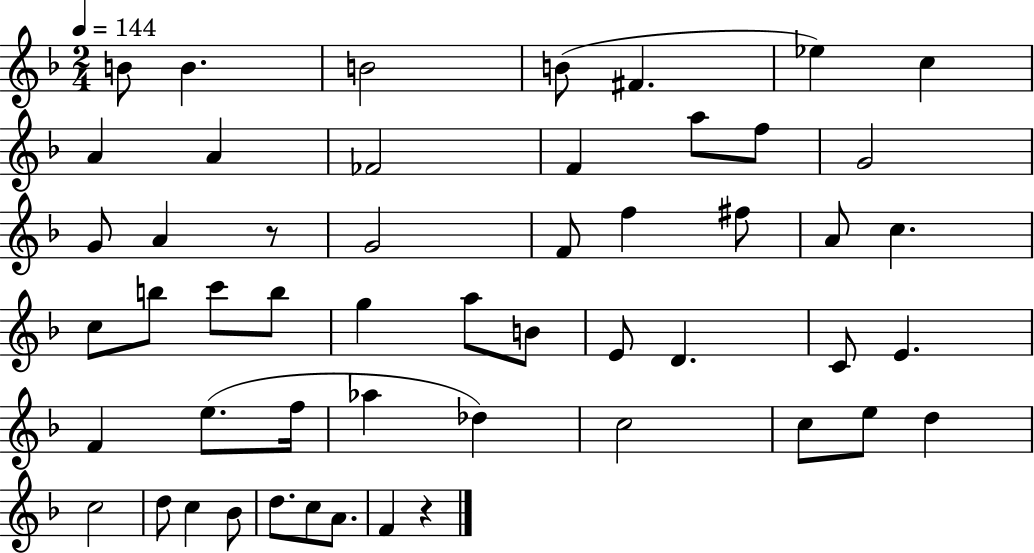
B4/e B4/q. B4/h B4/e F#4/q. Eb5/q C5/q A4/q A4/q Fb4/h F4/q A5/e F5/e G4/h G4/e A4/q R/e G4/h F4/e F5/q F#5/e A4/e C5/q. C5/e B5/e C6/e B5/e G5/q A5/e B4/e E4/e D4/q. C4/e E4/q. F4/q E5/e. F5/s Ab5/q Db5/q C5/h C5/e E5/e D5/q C5/h D5/e C5/q Bb4/e D5/e. C5/e A4/e. F4/q R/q